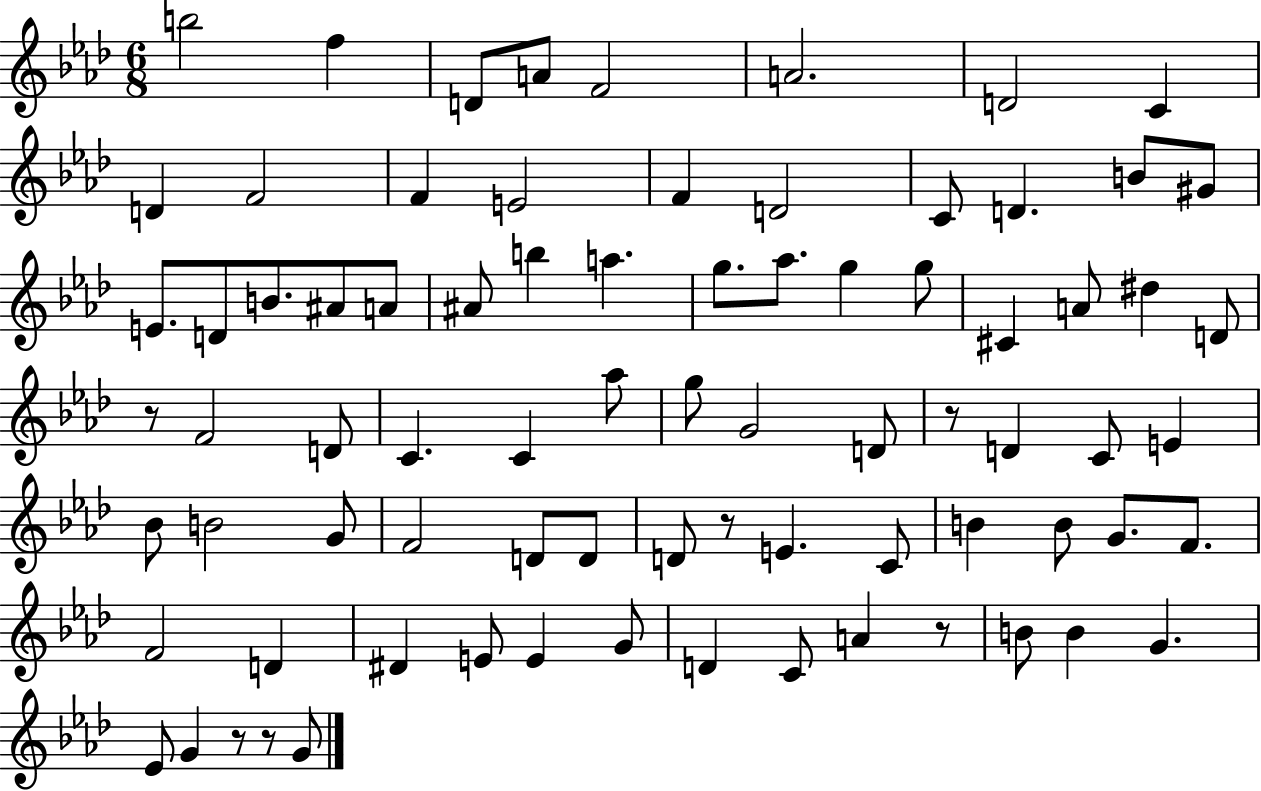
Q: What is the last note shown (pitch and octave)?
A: G4